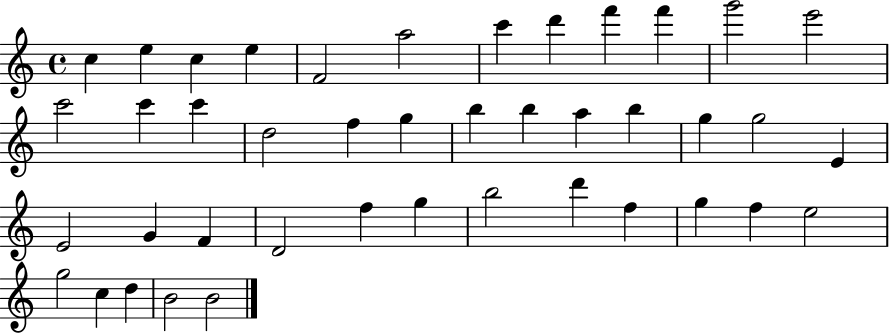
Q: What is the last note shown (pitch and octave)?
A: B4